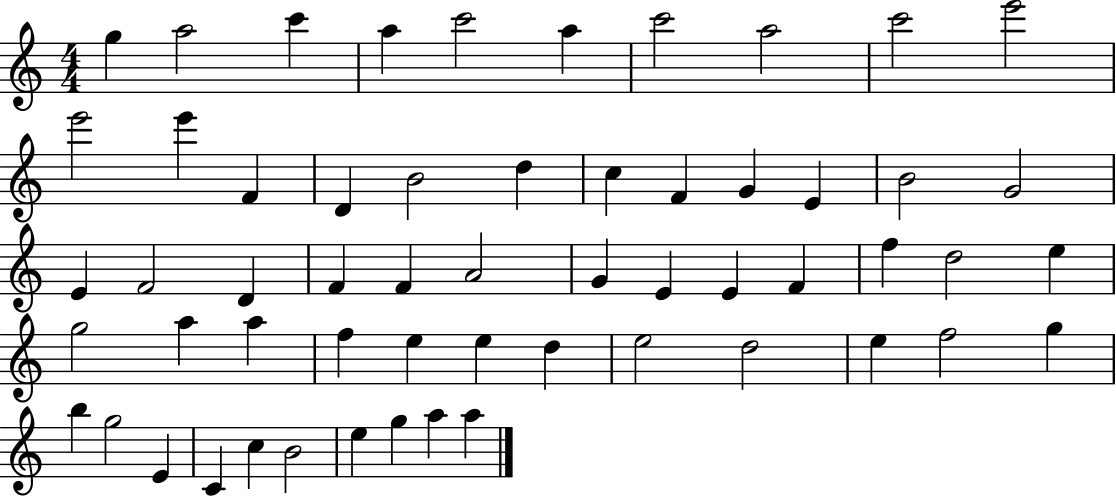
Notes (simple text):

G5/q A5/h C6/q A5/q C6/h A5/q C6/h A5/h C6/h E6/h E6/h E6/q F4/q D4/q B4/h D5/q C5/q F4/q G4/q E4/q B4/h G4/h E4/q F4/h D4/q F4/q F4/q A4/h G4/q E4/q E4/q F4/q F5/q D5/h E5/q G5/h A5/q A5/q F5/q E5/q E5/q D5/q E5/h D5/h E5/q F5/h G5/q B5/q G5/h E4/q C4/q C5/q B4/h E5/q G5/q A5/q A5/q